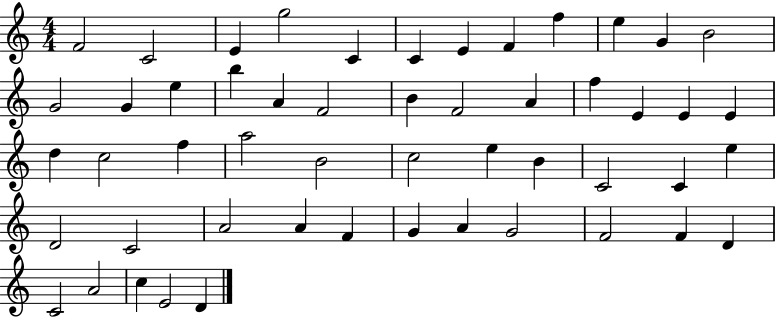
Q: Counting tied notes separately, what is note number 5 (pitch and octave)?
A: C4